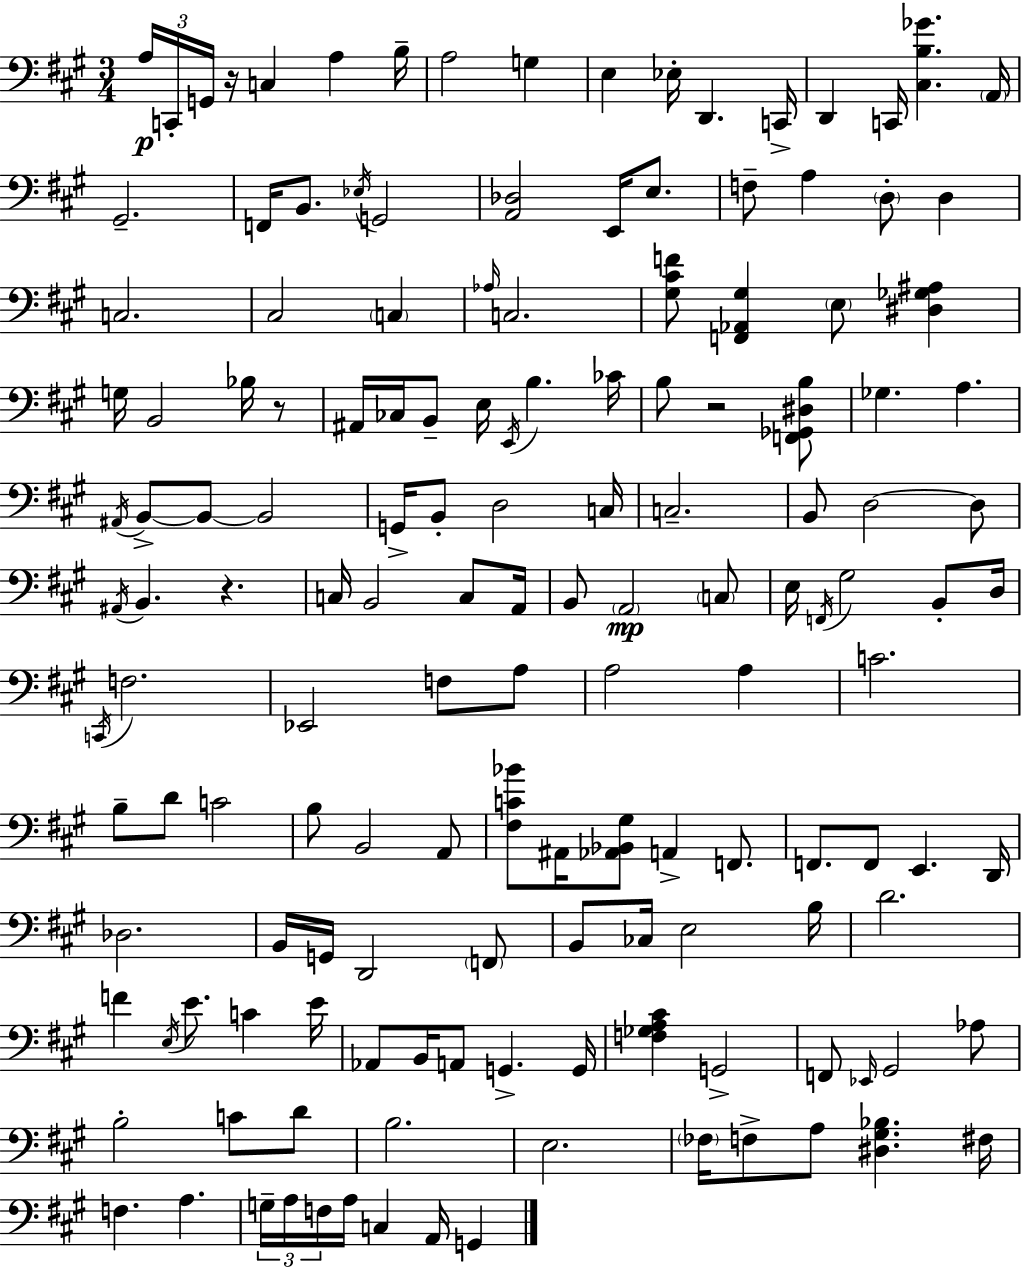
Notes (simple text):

3(A3/s C2/s G2/s) R/s C3/q A3/q B3/s A3/h G3/q E3/q Eb3/s D2/q. C2/s D2/q C2/s [C#3,B3,Gb4]/q. A2/s G#2/h. F2/s B2/e. {Eb3/s} G2/h [A2,Db3]/h E2/s E3/e. F3/e A3/q D3/e D3/q C3/h. C#3/h C3/q {Ab3/s} C3/h. [G#3,C#4,F4]/e [F2,Ab2,G#3]/q E3/e [D#3,Gb3,A#3]/q G3/s B2/h Bb3/s R/e A#2/s Cb3/s B2/e E3/s {E2/s} B3/q. Cb4/s B3/e R/h [F2,Gb2,D#3,B3]/e Gb3/q. A3/q. {A#2/s} B2/e B2/e B2/h G2/s B2/e D3/h C3/s C3/h. B2/e D3/h D3/e {A#2/s} B2/q. R/q. C3/s B2/h C3/e A2/s B2/e A2/h C3/e E3/s {F2/s} G#3/h B2/e D3/s {C2/s} F3/h. Eb2/h F3/e A3/e A3/h A3/q C4/h. B3/e D4/e C4/h B3/e B2/h A2/e [F#3,C4,Bb4]/e A#2/s [Ab2,Bb2,G#3]/e A2/q F2/e. F2/e. F2/e E2/q. D2/s Db3/h. B2/s G2/s D2/h F2/e B2/e Cb3/s E3/h B3/s D4/h. F4/q {E3/s} E4/e. C4/q E4/s Ab2/e B2/s A2/e G2/q. G2/s [F3,Gb3,A3,C#4]/q G2/h F2/e {Eb2/s} G#2/h Ab3/e B3/h C4/e D4/e B3/h. E3/h. Fb3/s F3/e A3/e [D#3,G#3,Bb3]/q. F#3/s F3/q. A3/q. 3(G3/s A3/s F3/s) A3/s C3/q A2/s G2/q